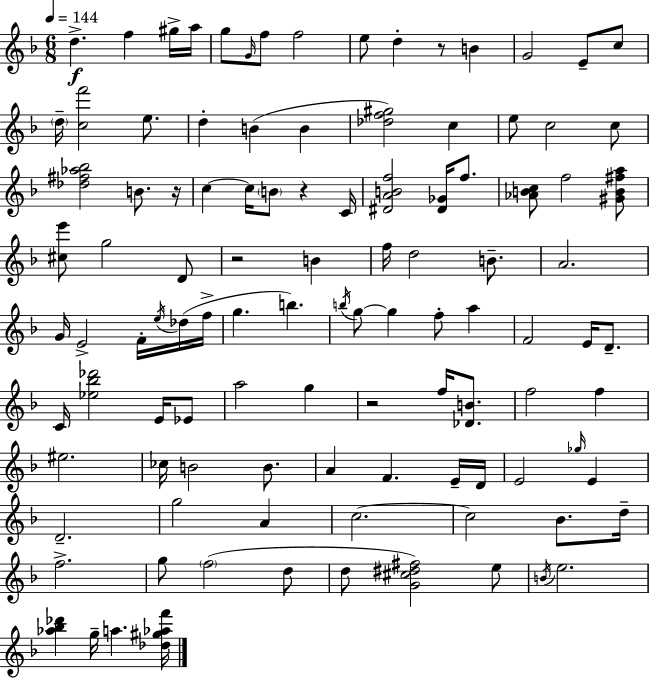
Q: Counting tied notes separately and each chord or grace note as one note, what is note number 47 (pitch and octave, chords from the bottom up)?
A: E4